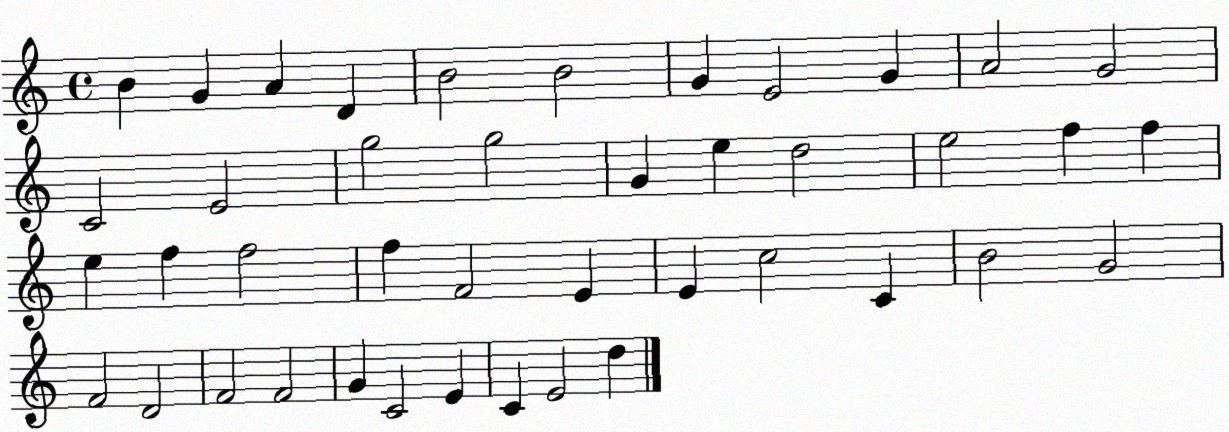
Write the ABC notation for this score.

X:1
T:
M:C
L:1/8
K:C
B2 G2 A2 D2 | B4 B4 | G2 E4 G2 | A4 G4 |
C4 E4 | g4 g4 | G2 e2 d4 | e4 f2 f2 |
e2 f2 f4 | f2 F4 E2 | E2 c4 C2 | B4 G4 |
F4 D4 | F4 F4 | G2 C4 E2 | C2 E4 d2 |]